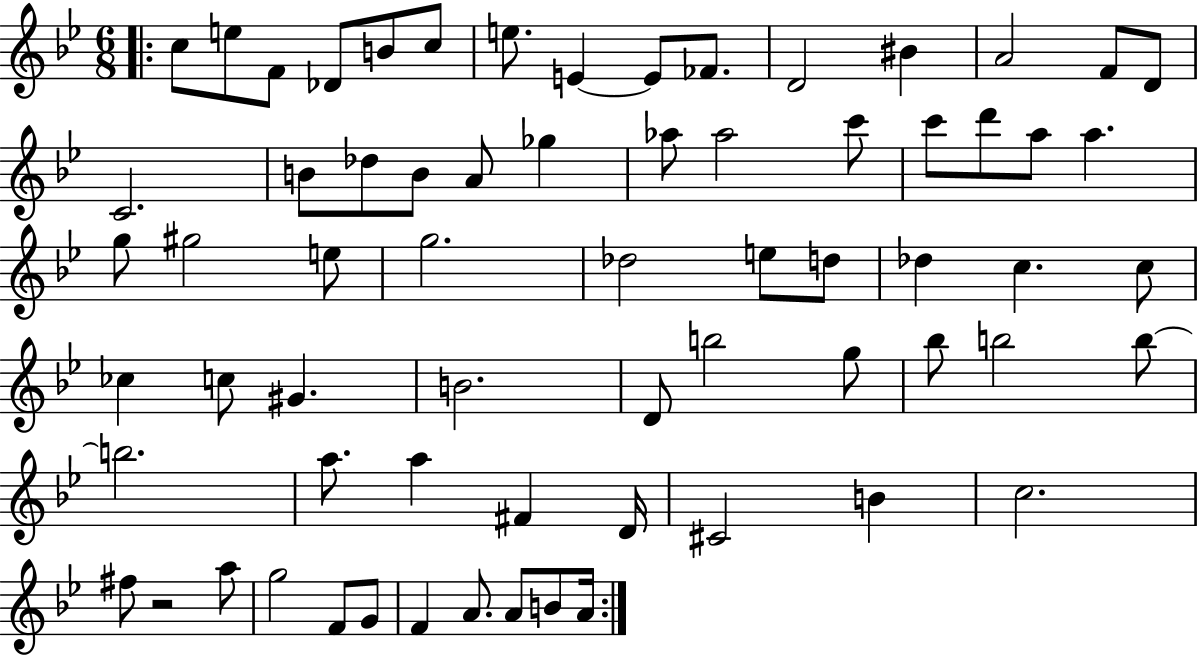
{
  \clef treble
  \numericTimeSignature
  \time 6/8
  \key bes \major
  \repeat volta 2 { \bar ".|:" c''8 e''8 f'8 des'8 b'8 c''8 | e''8. e'4~ e'8 fes'8. | d'2 bis'4 | a'2 f'8 d'8 | \break c'2. | b'8 des''8 b'8 a'8 ges''4 | aes''8 aes''2 c'''8 | c'''8 d'''8 a''8 a''4. | \break g''8 gis''2 e''8 | g''2. | des''2 e''8 d''8 | des''4 c''4. c''8 | \break ces''4 c''8 gis'4. | b'2. | d'8 b''2 g''8 | bes''8 b''2 b''8~ | \break b''2. | a''8. a''4 fis'4 d'16 | cis'2 b'4 | c''2. | \break fis''8 r2 a''8 | g''2 f'8 g'8 | f'4 a'8. a'8 b'8 a'16 | }
}